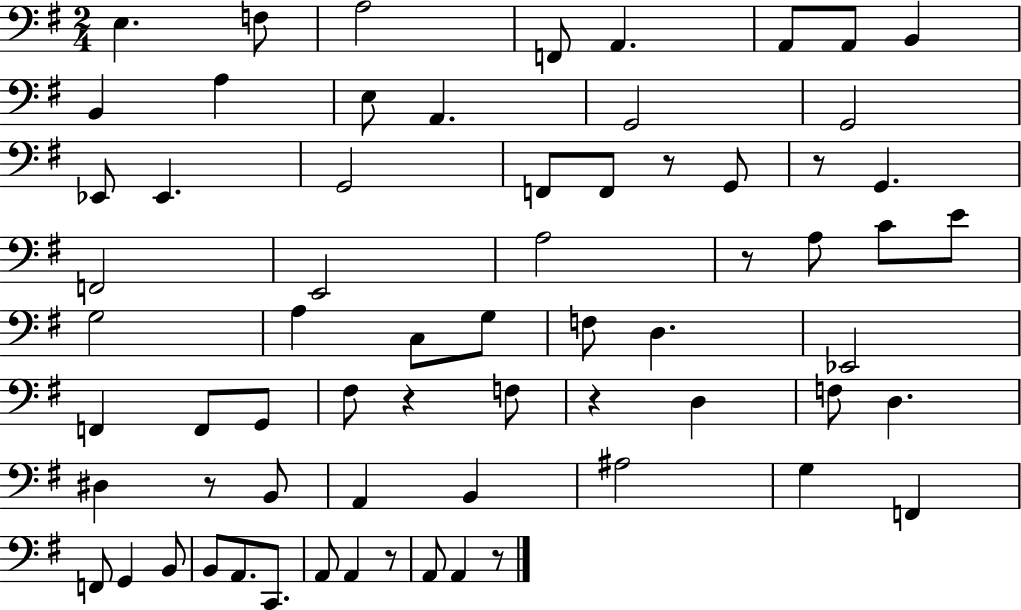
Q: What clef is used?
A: bass